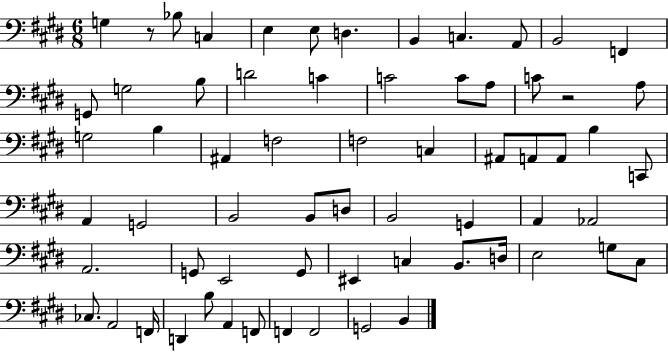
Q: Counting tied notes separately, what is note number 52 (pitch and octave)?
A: C#3